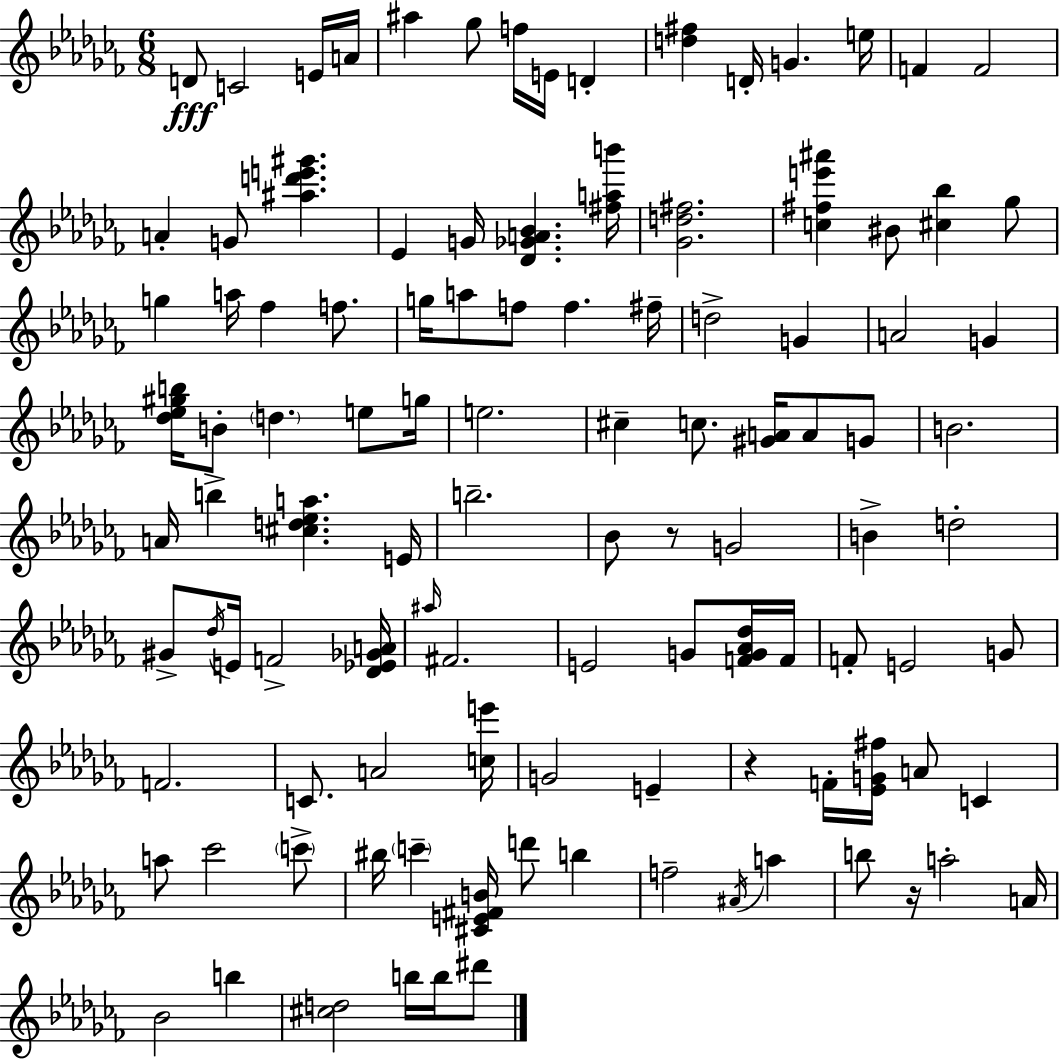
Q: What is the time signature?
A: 6/8